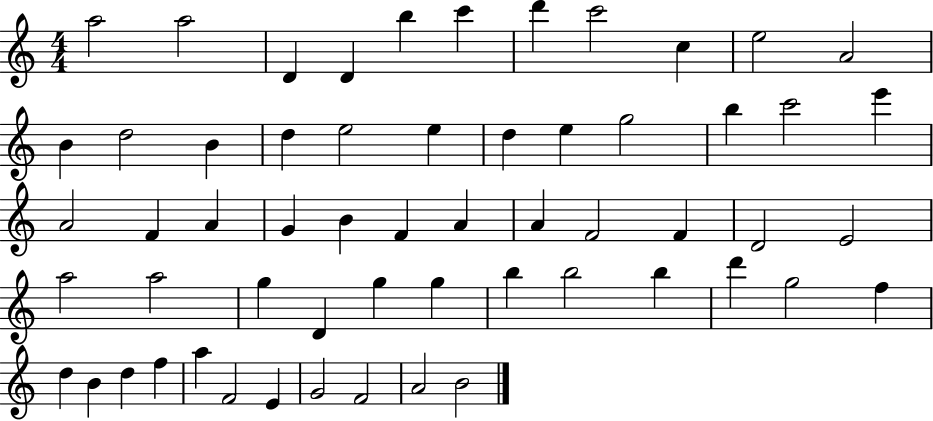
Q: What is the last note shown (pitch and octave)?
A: B4